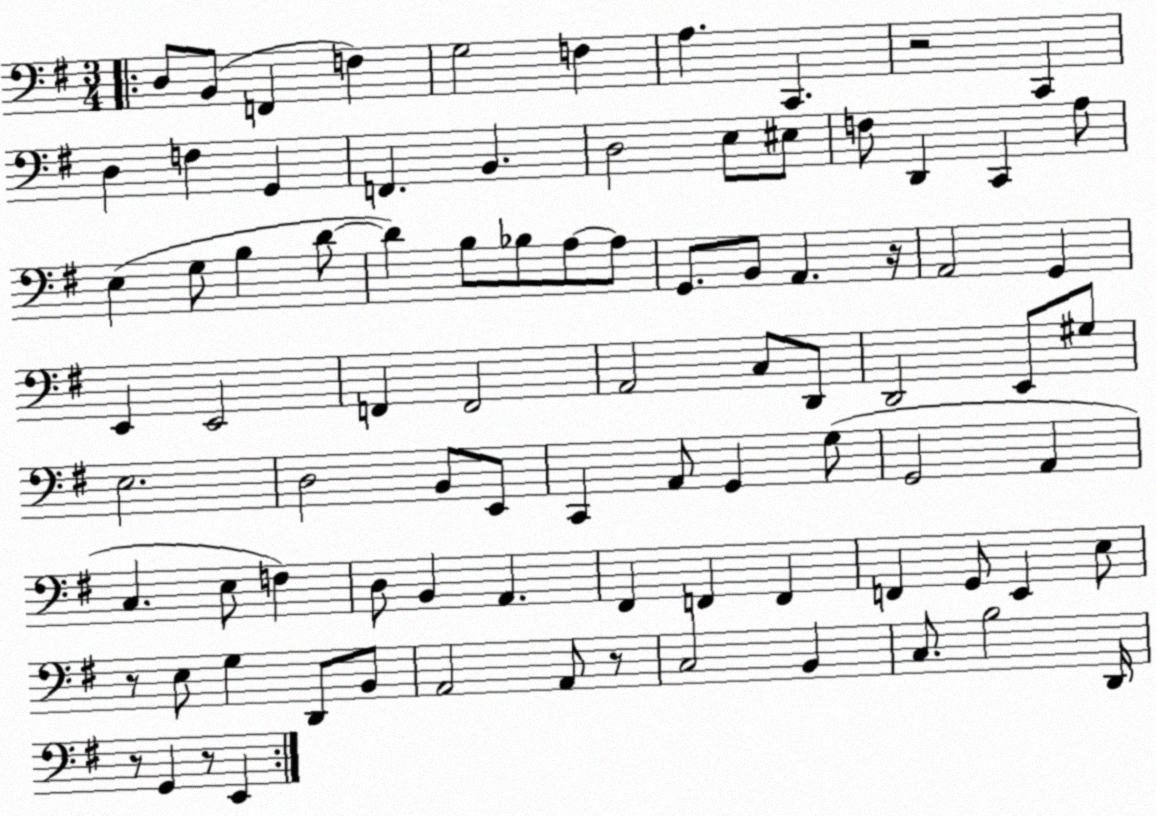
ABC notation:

X:1
T:
M:3/4
L:1/8
K:G clef=bass
|: D, (B,, =F,,2 =F,2) | G,4 =F,2 | A,3 C,,3 | z4 C,,2 |
D,2 =F,2 G,,2 | =F,,3 B,,3 | D,4 E, ^E, | =F, D,,2 C,,2 A, |
(E,2 G, B,2 D- | D2) B, _B, A,- A, | G,,3/2 B,, A,,3 z/2 | A,,4 G,,2 |
E,,2 E,,4 | =F,,2 =F,,4 | A,,4 C, D,, | D,,4 E,, ^G, |
E,6 | D,4 B,, E,, | C,,2 A,, G,,2 (G, | G,,4 A,,2 |
C,3 E, =F,2) | D, B,,2 A,,3 | F,,2 =F,,2 =F,,2 | =F,,2 G,, E,,2 E, |
z E, G,2 D,, B,, | A,,4 A,, z | C,4 B,,2 | C,3/2 B,4 D,,/2 |
z G,,2 z E,,2 :|